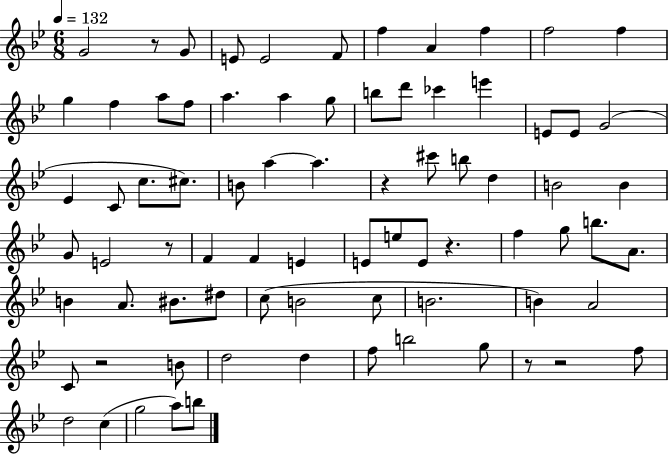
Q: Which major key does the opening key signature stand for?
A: Bb major